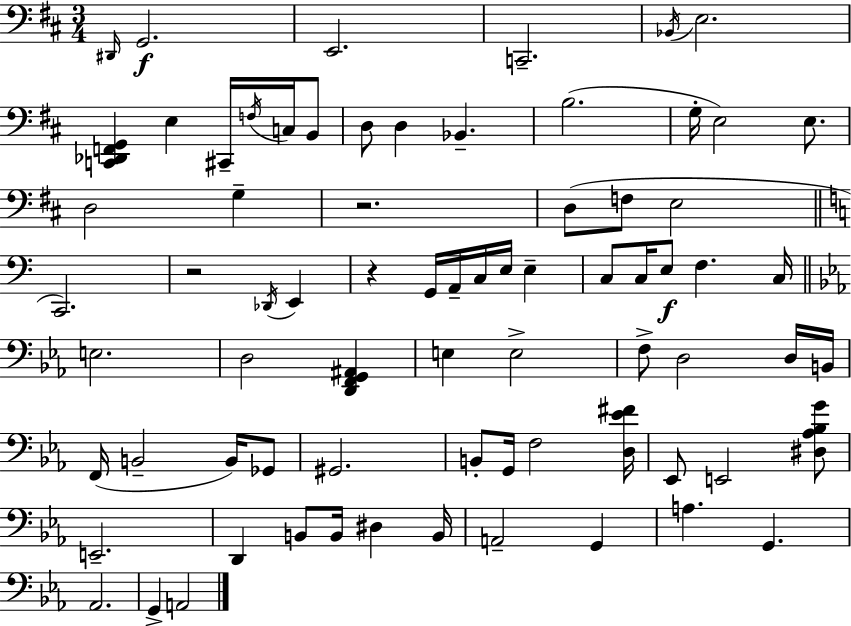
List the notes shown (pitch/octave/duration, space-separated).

{D#2/s} G2/h. E2/h. C2/h. {Bb2/s} E3/h. [C2,Db2,F2,G2]/q E3/q C#2/s {F3/s} C3/s B2/e D3/e D3/q Bb2/q. B3/h. G3/s E3/h E3/e. D3/h G3/q R/h. D3/e F3/e E3/h C2/h. R/h {Db2/s} E2/q R/q G2/s A2/s C3/s E3/s E3/q C3/e C3/s E3/e F3/q. C3/s E3/h. D3/h [D2,F2,G2,A#2]/q E3/q E3/h F3/e D3/h D3/s B2/s F2/s B2/h B2/s Gb2/e G#2/h. B2/e G2/s F3/h [D3,Eb4,F#4]/s Eb2/e E2/h [D#3,Ab3,Bb3,G4]/e E2/h. D2/q B2/e B2/s D#3/q B2/s A2/h G2/q A3/q. G2/q. Ab2/h. G2/q A2/h